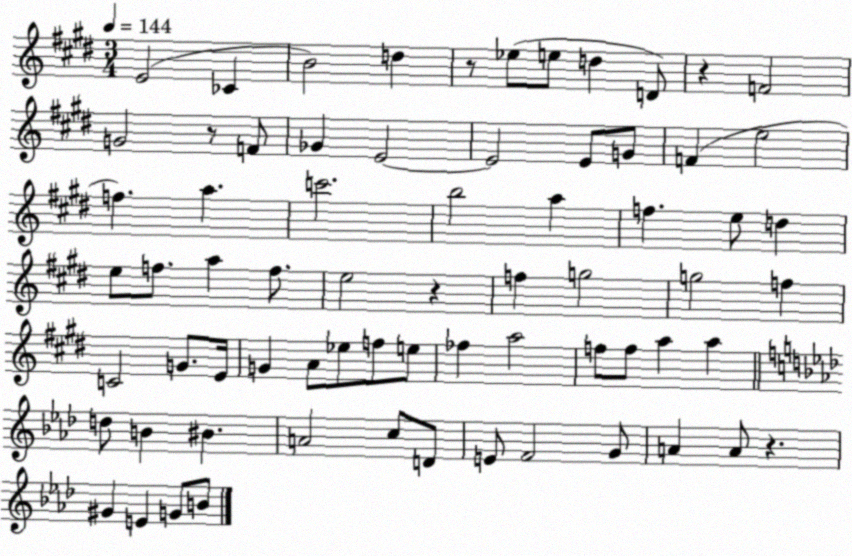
X:1
T:
M:3/4
L:1/8
Q:1/4=144
K:E
(E4 _C2 | B4) =d2 | z (_e =e =d2 =D) | z2 =F4 |
=G4 z =F | _G2 E4- | E4 E =G | (=F2 e4 |
=f3) a3 | =c'6 | b4 a2 | =f3 e =d2 |
e =f3/2 a2 =f3/2 | e4 z2 | =f2 =g4 | =g4 =f2 |
=C4 =G3/2 E/2 | =G2 A _e =f =e | _f2 a4 | =f =f a2 a2 ||
K:Fm
=d =B2 ^B3 | =A4 c =D | =E F4 G | =A2 =A z3 |
^G2 =E2 =G =B |]